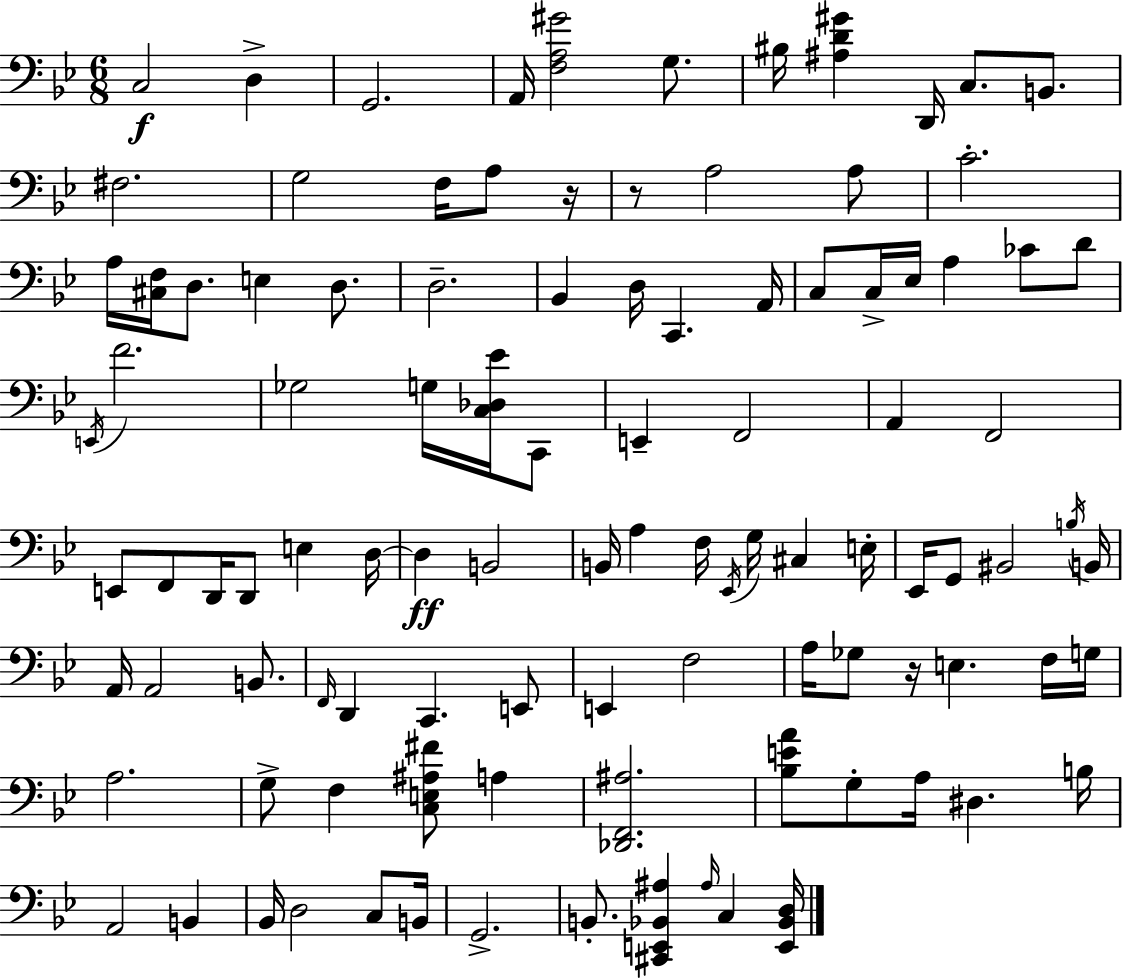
{
  \clef bass
  \numericTimeSignature
  \time 6/8
  \key g \minor
  c2\f d4-> | g,2. | a,16 <f a gis'>2 g8. | bis16 <ais d' gis'>4 d,16 c8. b,8. | \break fis2. | g2 f16 a8 r16 | r8 a2 a8 | c'2.-. | \break a16 <cis f>16 d8. e4 d8. | d2.-- | bes,4 d16 c,4. a,16 | c8 c16-> ees16 a4 ces'8 d'8 | \break \acciaccatura { e,16 } f'2. | ges2 g16 <c des ees'>16 c,8 | e,4-- f,2 | a,4 f,2 | \break e,8 f,8 d,16 d,8 e4 d16~ | d4\ff b,2 | b,16 a4 f16 \acciaccatura { ees,16 } g16 cis4 e16-. | ees,16 g,8 bis,2 \acciaccatura { b16 } b,16 | \break a,16 a,2 b,8. | \grace { f,16 } d,4 c,4. e,8 | e,4 f2 | a16 ges8 r16 e4. f16 g16 | \break a2. | g8-> f4 <c e ais fis'>8 a4 | <des, f, ais>2. | <bes e' a'>8 g8-. a16 dis4. b16 | \break a,2 b,4 | bes,16 d2 c8 b,16 | g,2.-> | b,8.-. <cis, e, bes, ais>4 \grace { ais16 } c4 <e, bes, d>16 | \break \bar "|."
}